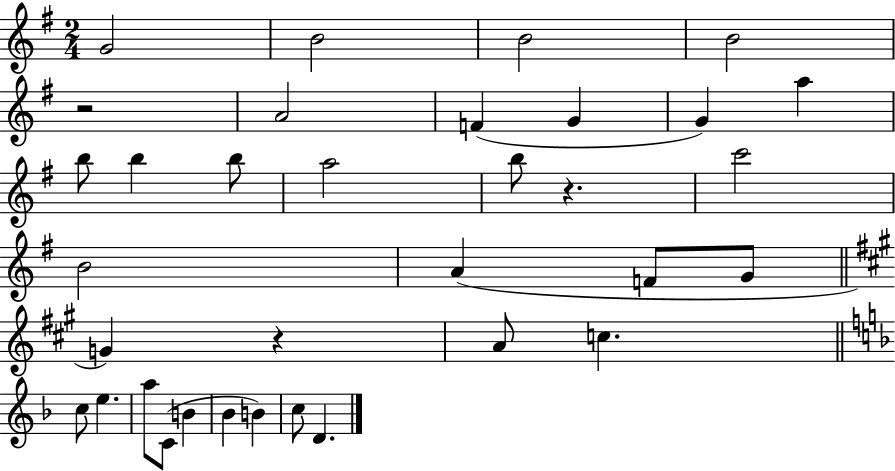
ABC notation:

X:1
T:
M:2/4
L:1/8
K:G
G4 | B4 | B4 | B4 |
z4 | A4 | (=F2 G2 | G2) a2 |
b b2 b | a4 | b z3 | c'4 |
B4 | (A2 =F G ||
K:A
=G2) z2 | A =c3 ||
K:Dm
c e3 | a (C =B2 | B2 =B2) | c D3 |]